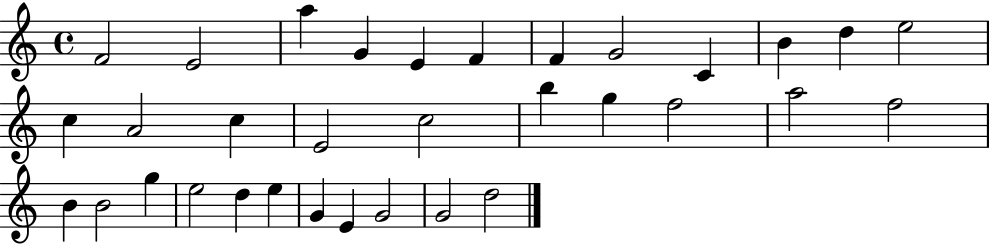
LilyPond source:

{
  \clef treble
  \time 4/4
  \defaultTimeSignature
  \key c \major
  f'2 e'2 | a''4 g'4 e'4 f'4 | f'4 g'2 c'4 | b'4 d''4 e''2 | \break c''4 a'2 c''4 | e'2 c''2 | b''4 g''4 f''2 | a''2 f''2 | \break b'4 b'2 g''4 | e''2 d''4 e''4 | g'4 e'4 g'2 | g'2 d''2 | \break \bar "|."
}